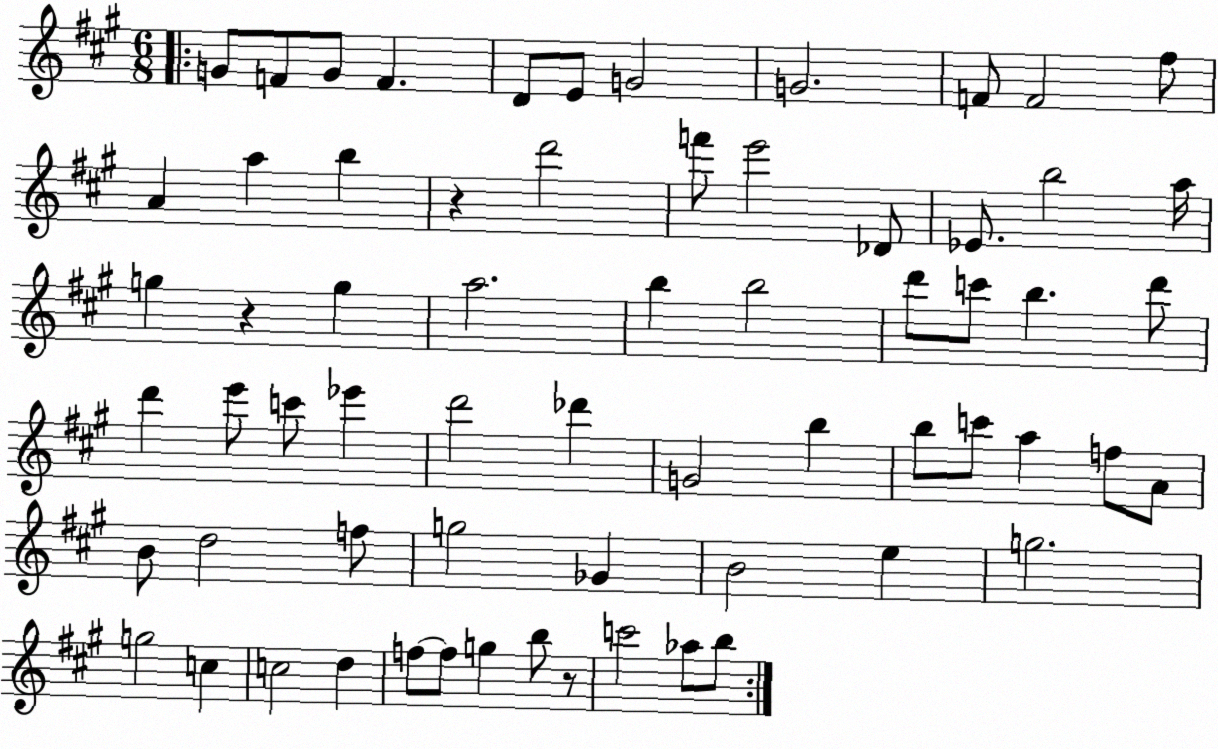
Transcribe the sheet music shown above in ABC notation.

X:1
T:
M:6/8
L:1/8
K:A
|: =G =F =G =F3 | D E =G4 | =G6 | =F =F4 ^f |
A2 a2 b2 | z2 d'4 | =f' e'4 _D | _E3/2 b4 a/2 |
=g2 z2 =g2 | a6 | b2 b4 | d' =c' b3 d' |
d'2 e' =c' _e'2 | d'4 _d'2 | =G4 b2 | b =c' a2 =f A |
B d4 =f | =g4 _G2 | B4 e2 | =g6 |
=g4 =c2 | =c4 d2 | =f- =f =g2 b z | =c'4 _a b :|